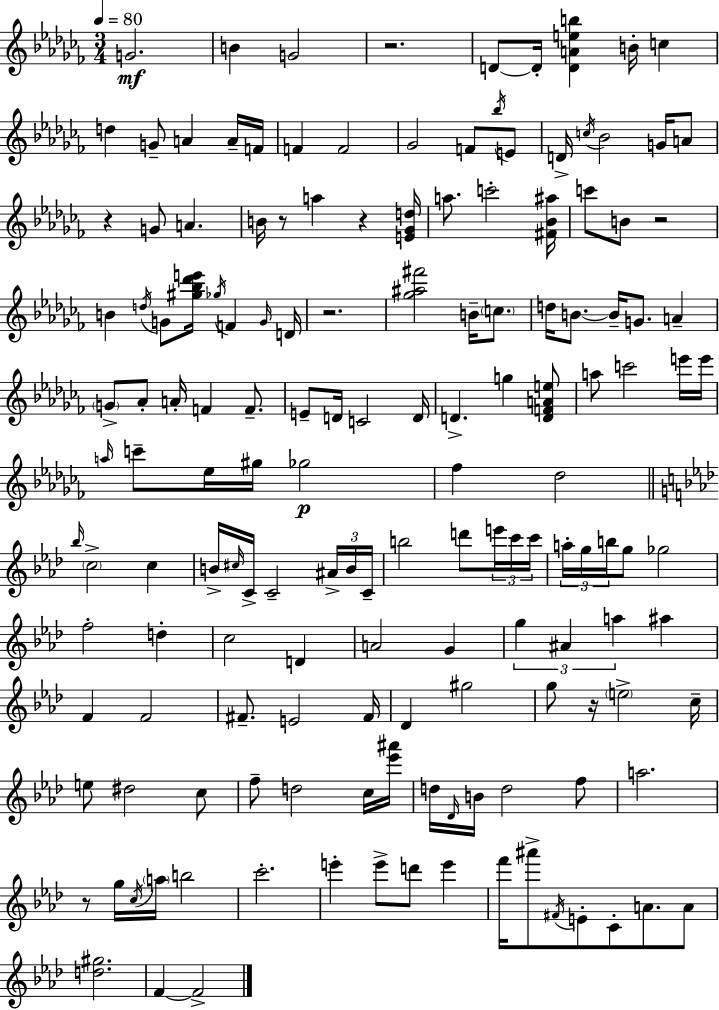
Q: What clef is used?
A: treble